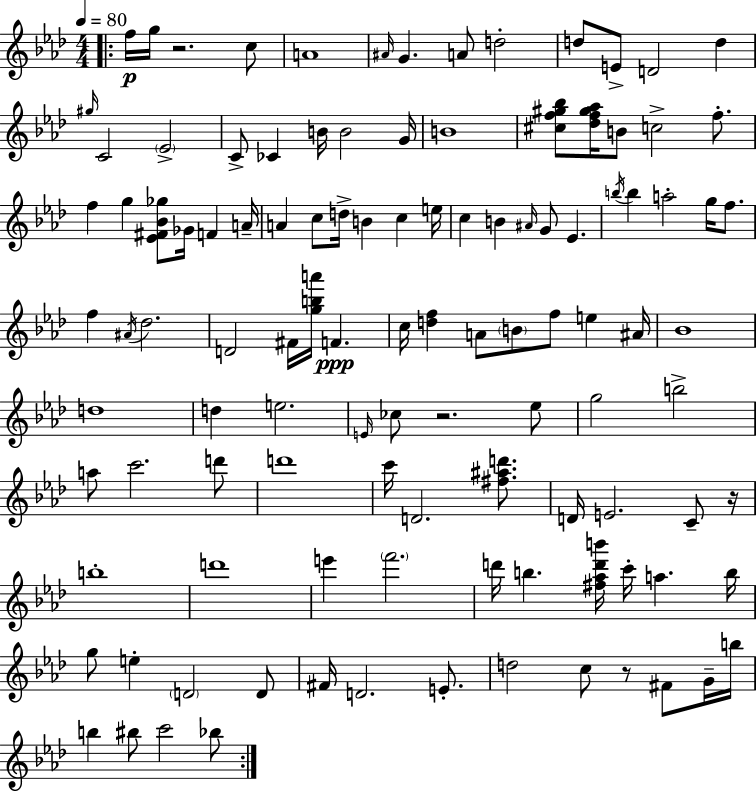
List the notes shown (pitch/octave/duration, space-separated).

F5/s G5/s R/h. C5/e A4/w {A#4/s} G4/q. A4/e D5/h D5/e E4/e D4/h D5/q {G#5/s} C4/h Eb4/h C4/e Cb4/q B4/s B4/h G4/s B4/w [C#5,F5,G#5,Bb5]/e [Db5,F5,G#5,Ab5]/s B4/e C5/h F5/e. F5/q G5/q [Eb4,F#4,Bb4,Gb5]/e Gb4/s F4/q A4/s A4/q C5/e D5/s B4/q C5/q E5/s C5/q B4/q {A#4/s} G4/e Eb4/q. {B5/s} B5/q A5/h G5/s F5/e. F5/q {A#4/s} Db5/h. D4/h F#4/s [G5,B5,A6]/s F4/q. C5/s [D5,F5]/q A4/e B4/e F5/e E5/q A#4/s Bb4/w D5/w D5/q E5/h. {E4/s} Cb5/e R/h. Eb5/e G5/h B5/h A5/e C6/h. D6/e D6/w C6/s D4/h. [F#5,A#5,D6]/e. D4/s E4/h. C4/e R/s B5/w D6/w E6/q F6/h. D6/s B5/q. [F#5,Ab5,D6,B6]/s C6/s A5/q. B5/s G5/e E5/q D4/h D4/e F#4/s D4/h. E4/e. D5/h C5/e R/e F#4/e G4/s B5/s B5/q B#5/e C6/h Bb5/e